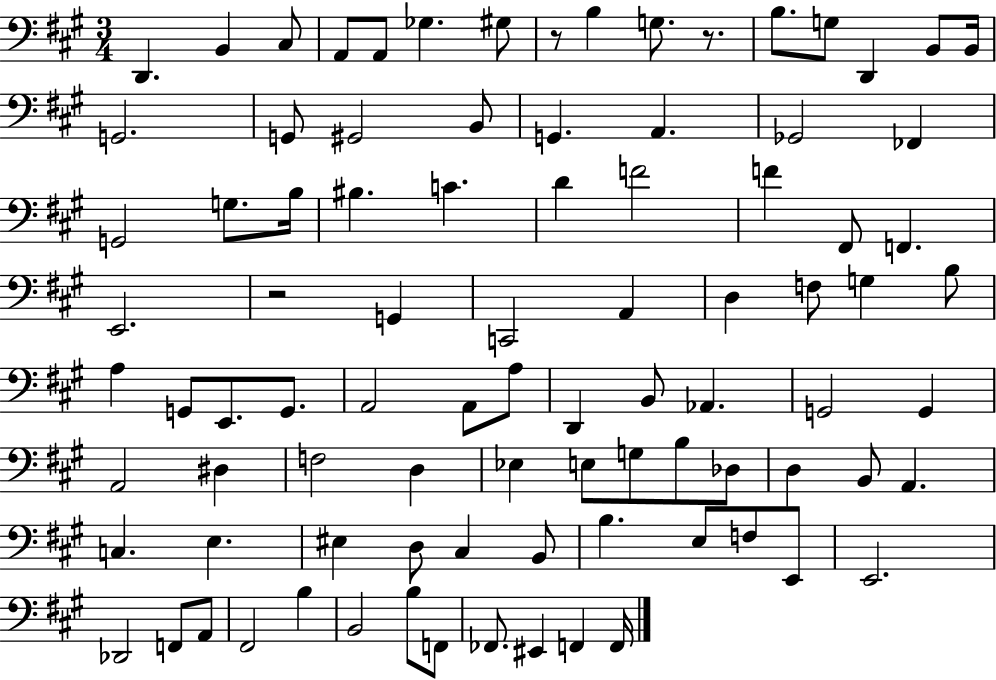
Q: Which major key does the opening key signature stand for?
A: A major